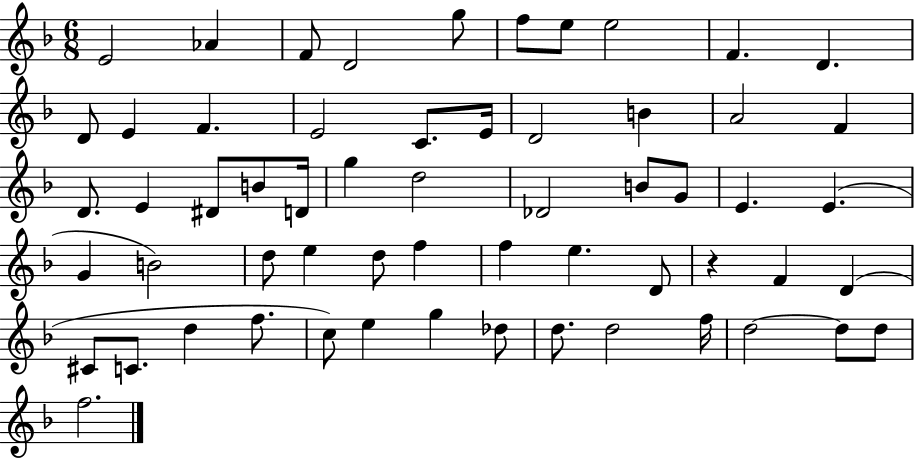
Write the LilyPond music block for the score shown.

{
  \clef treble
  \numericTimeSignature
  \time 6/8
  \key f \major
  e'2 aes'4 | f'8 d'2 g''8 | f''8 e''8 e''2 | f'4. d'4. | \break d'8 e'4 f'4. | e'2 c'8. e'16 | d'2 b'4 | a'2 f'4 | \break d'8. e'4 dis'8 b'8 d'16 | g''4 d''2 | des'2 b'8 g'8 | e'4. e'4.( | \break g'4 b'2) | d''8 e''4 d''8 f''4 | f''4 e''4. d'8 | r4 f'4 d'4( | \break cis'8 c'8. d''4 f''8. | c''8) e''4 g''4 des''8 | d''8. d''2 f''16 | d''2~ d''8 d''8 | \break f''2. | \bar "|."
}